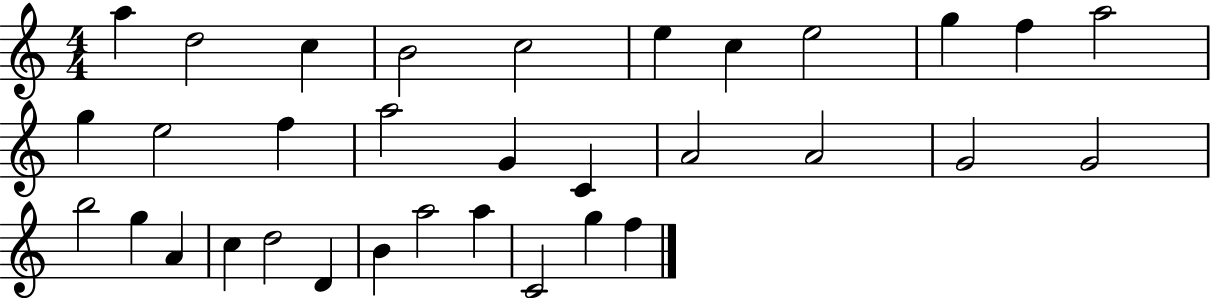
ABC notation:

X:1
T:
M:4/4
L:1/8
K:C
a2 d4 c2 | B4 c4 | e2 c2 e4 | g2 f2 a4 |
g2 e4 f2 | a4 G2 C2 | A4 A4 | G4 G4 |
b4 g2 A2 | c2 d4 D2 | B2 a4 a2 | C4 g2 f2 |]